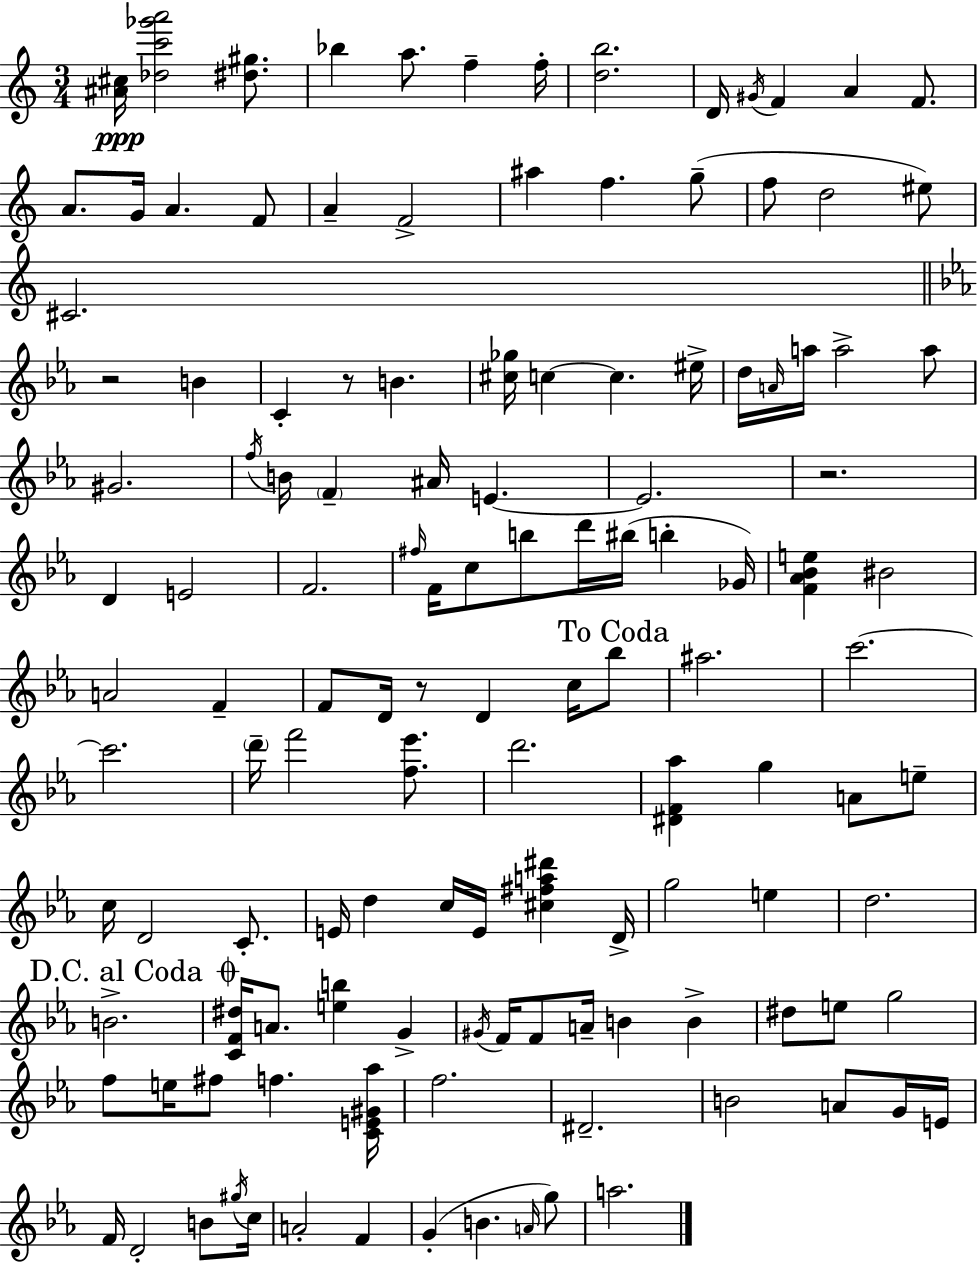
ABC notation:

X:1
T:
M:3/4
L:1/8
K:C
!ppp![^A^c]/2 [_d=c'_g'=a']4 [^d^g]3/2 | _b2 a3/2 !tenuto!f2 .f/2 | [db]6 | D/2 {/^G/2} F2 A2 F3/2 |
A3/2 G/2 A3 F | !tenuto!A2 !accent!F4 | ^a2 f3 (!tenuto!g | f d4 ^e) |
^C6 ||
K:Cm
z4 =B2 | .C2 z =B3 | [^c_g]/2 =c2- =c3 !accent!^e/2 | d/2 {=A/2} =a/2 !accent!=a4 =a |
^G6 | {/f/2} =B/2 !tenuto!F2 ^A/2 =E3- | =E6 | z6 |
D2 =E4 | F6 | {^f/2} =F/2 c =b d'/2 (^b/2 .=b2 _G/2) | [FAB=e]2 ^B4 |
=A4 !tenuto!F2 | F D/2 z D2 c/2 b "^To Coda"| ^a6 | c'6- |
c'6 | !tenuto!d'/2 f'4 [fe']3/2 | d'6 | [^DFa]2 g2 =A !tenuto!=e |
c/2 D4 .C3/2 | =E/2 d2 c/2 =E/2 [^c^f=a^d']2 !accent!=D/2 | g4 =e2 | d6 |
!accent!=B6 "^D.C. al Coda"| !coda![CF^d]/2 =A3/2 [=e=b]2 !accent!G2 | {/^G/2} F/2 F !tenuto!=A/2 =B2 !accent!=B2 | ^d =e g4 |
f =e/2 ^f =f3 [C=E^Ga]/2 | f6 | !tenuto!^D6 | =B4 =A G/2 =E/2 |
F/2 .D4 =B {/^g/2} c/2 | .=A4 F2 | (.G2 =B3 {=A/2} g) | =a6 |]